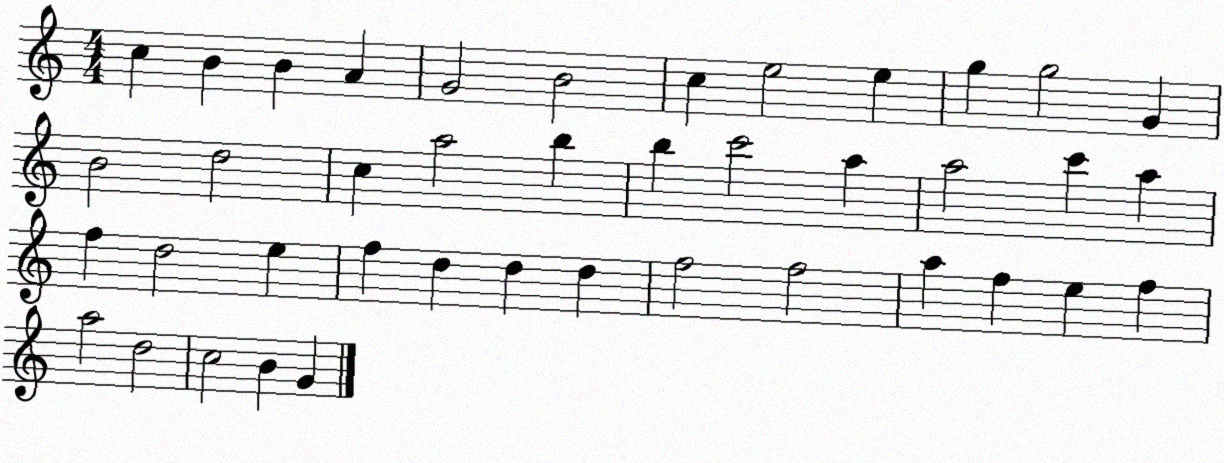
X:1
T:
M:4/4
L:1/8
K:C
c2 B2 B2 A2 | G4 B4 | c2 e4 e2 | g2 g4 G2 |
B4 d4 | c2 a4 b2 | b2 c'4 a2 | a4 c'2 a2 |
f2 d4 e2 | f2 d2 d2 d2 | f4 f4 | a2 f2 e2 f2 |
a4 d4 | c4 B2 G2 |]